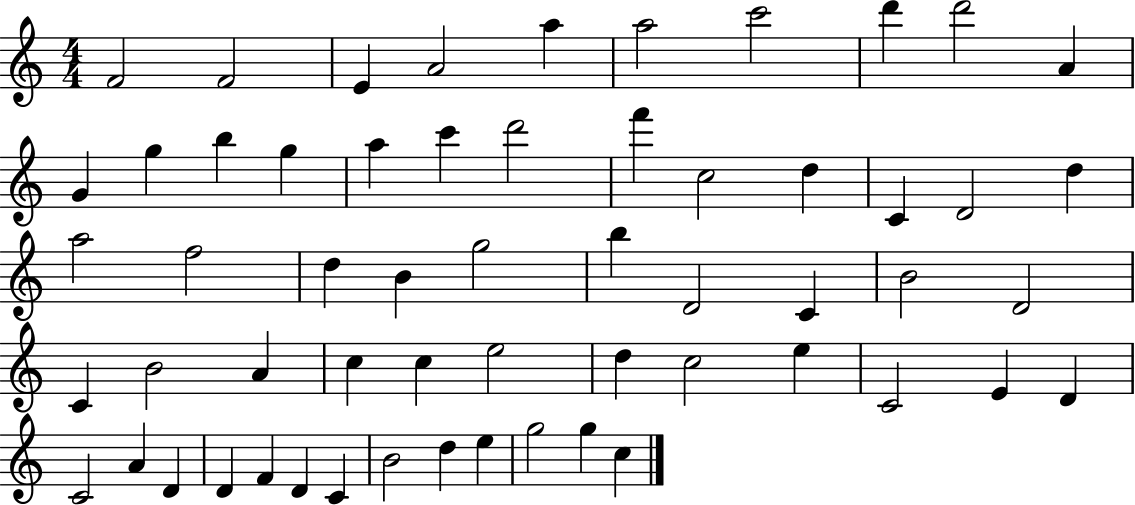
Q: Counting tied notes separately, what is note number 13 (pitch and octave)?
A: B5